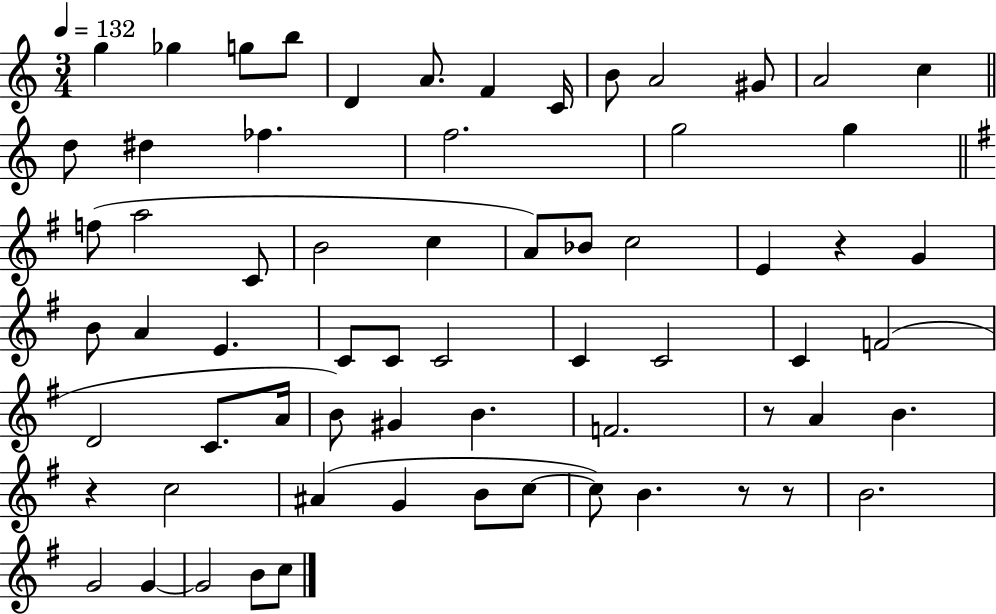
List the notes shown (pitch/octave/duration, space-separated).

G5/q Gb5/q G5/e B5/e D4/q A4/e. F4/q C4/s B4/e A4/h G#4/e A4/h C5/q D5/e D#5/q Fb5/q. F5/h. G5/h G5/q F5/e A5/h C4/e B4/h C5/q A4/e Bb4/e C5/h E4/q R/q G4/q B4/e A4/q E4/q. C4/e C4/e C4/h C4/q C4/h C4/q F4/h D4/h C4/e. A4/s B4/e G#4/q B4/q. F4/h. R/e A4/q B4/q. R/q C5/h A#4/q G4/q B4/e C5/e C5/e B4/q. R/e R/e B4/h. G4/h G4/q G4/h B4/e C5/e